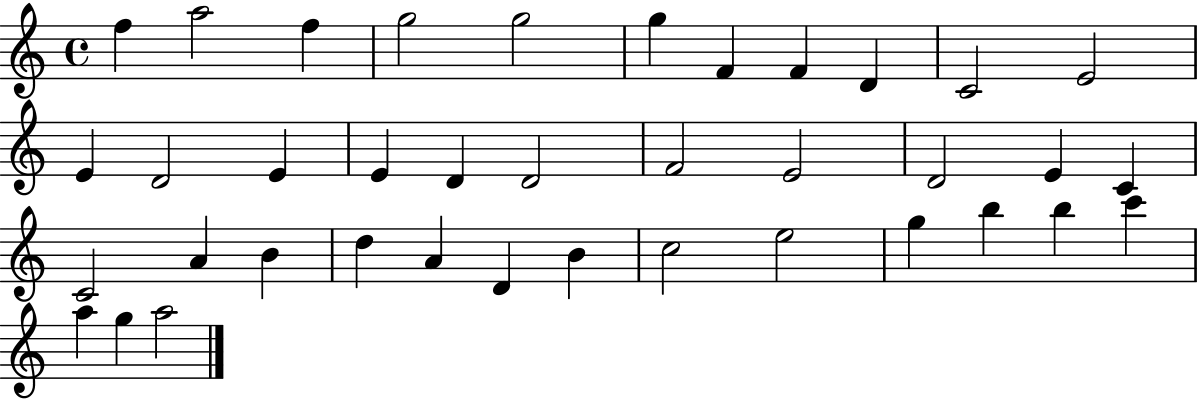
F5/q A5/h F5/q G5/h G5/h G5/q F4/q F4/q D4/q C4/h E4/h E4/q D4/h E4/q E4/q D4/q D4/h F4/h E4/h D4/h E4/q C4/q C4/h A4/q B4/q D5/q A4/q D4/q B4/q C5/h E5/h G5/q B5/q B5/q C6/q A5/q G5/q A5/h